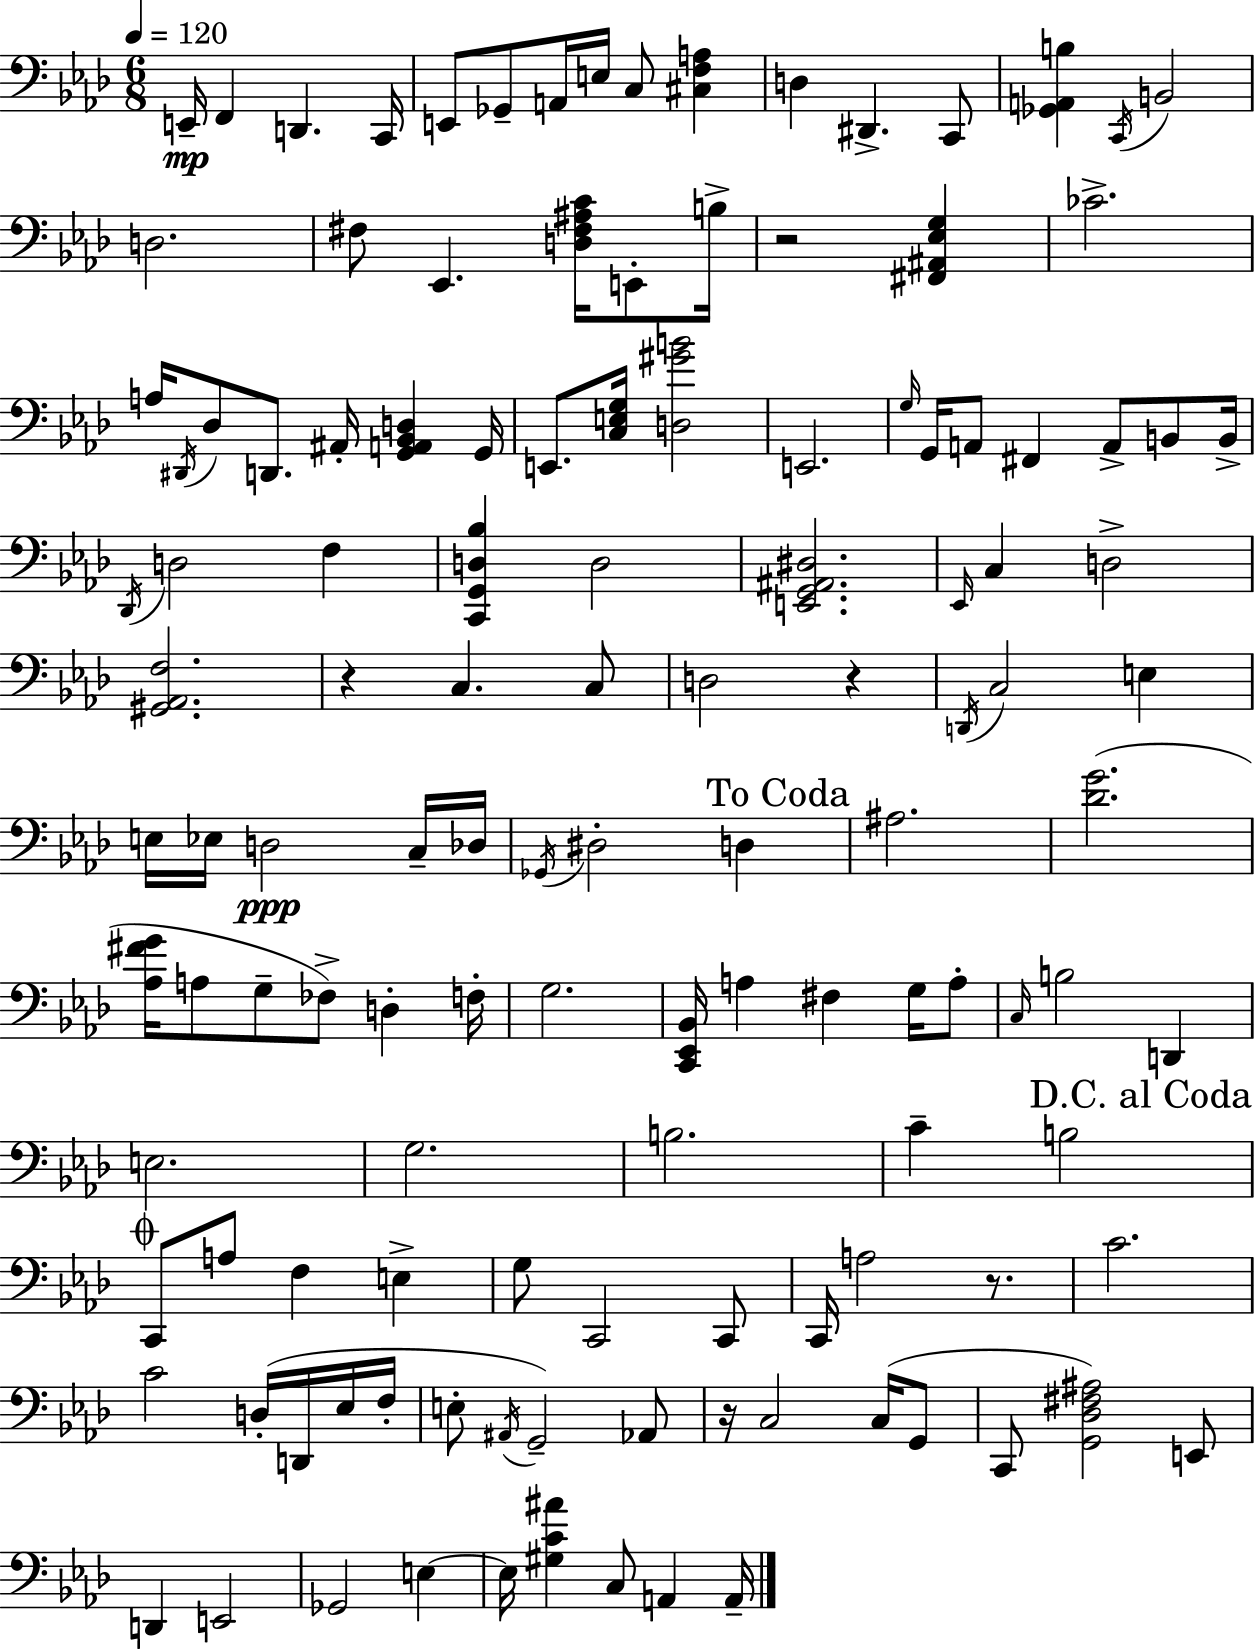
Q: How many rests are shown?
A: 5